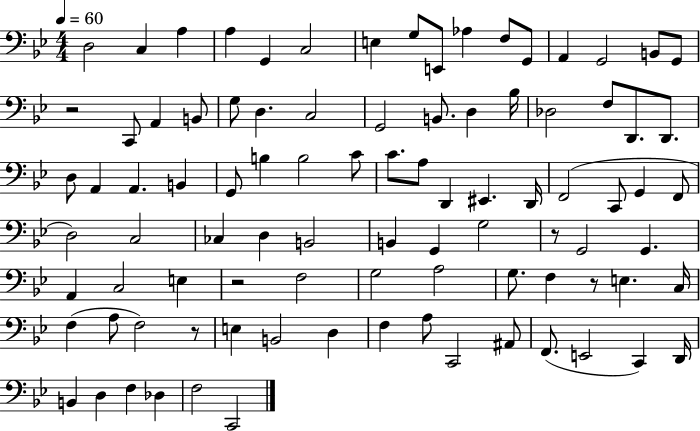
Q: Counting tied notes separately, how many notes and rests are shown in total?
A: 92